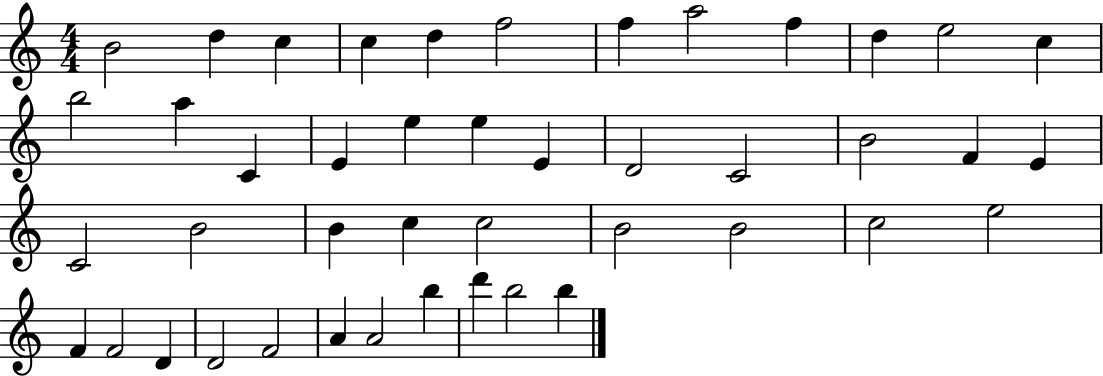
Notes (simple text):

B4/h D5/q C5/q C5/q D5/q F5/h F5/q A5/h F5/q D5/q E5/h C5/q B5/h A5/q C4/q E4/q E5/q E5/q E4/q D4/h C4/h B4/h F4/q E4/q C4/h B4/h B4/q C5/q C5/h B4/h B4/h C5/h E5/h F4/q F4/h D4/q D4/h F4/h A4/q A4/h B5/q D6/q B5/h B5/q